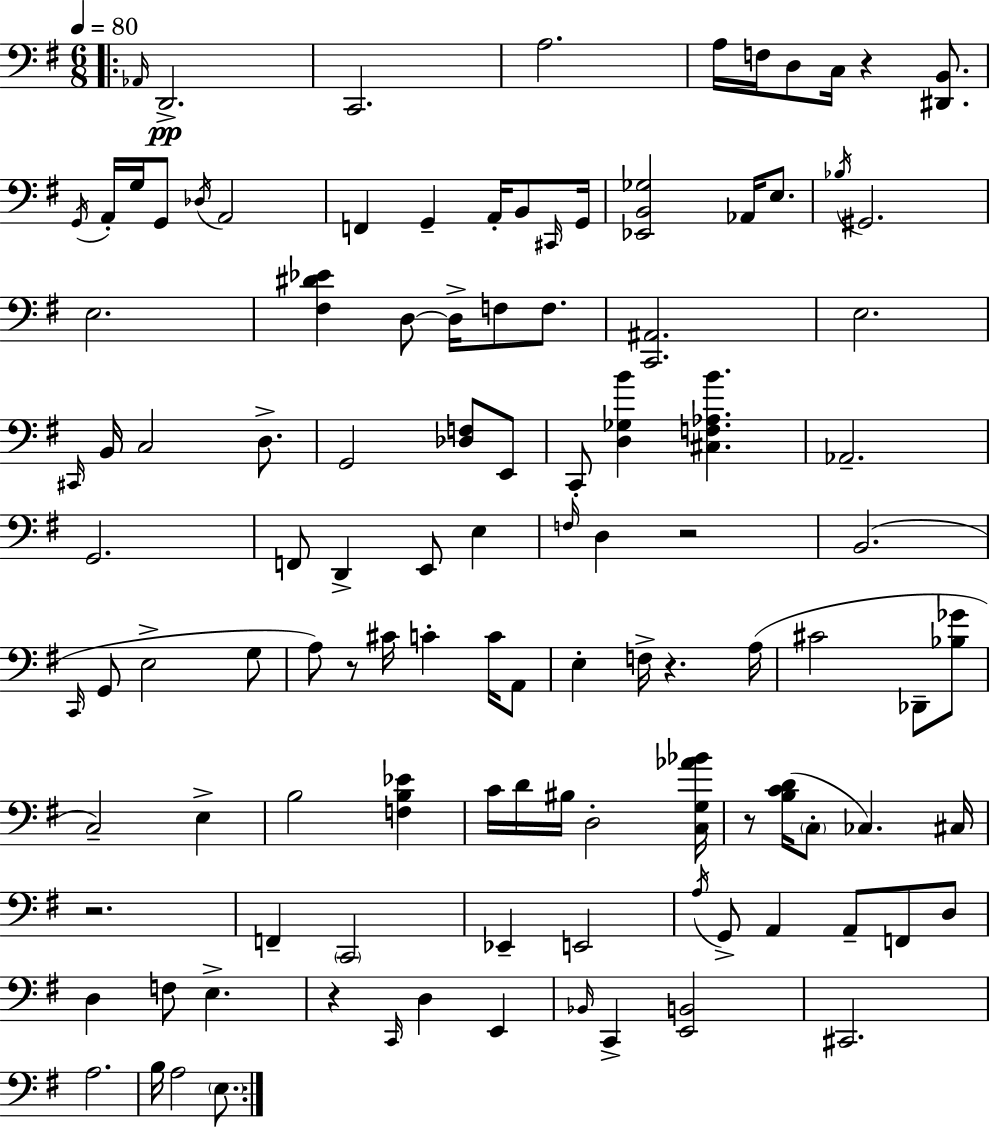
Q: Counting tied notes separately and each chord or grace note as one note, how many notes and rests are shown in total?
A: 112